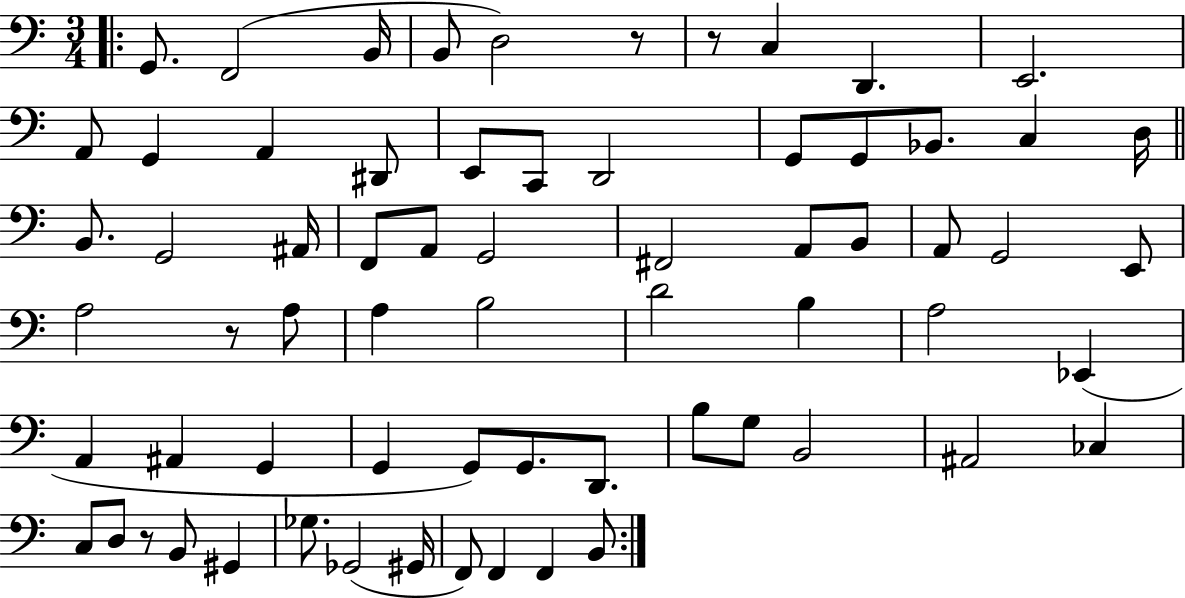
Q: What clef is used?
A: bass